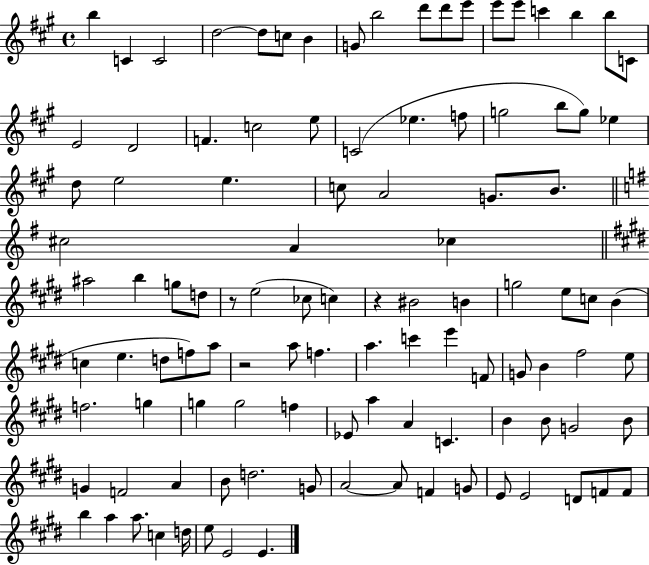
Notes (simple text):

B5/q C4/q C4/h D5/h D5/e C5/e B4/q G4/e B5/h D6/e D6/e E6/e E6/e E6/e C6/q B5/q B5/e C4/e E4/h D4/h F4/q. C5/h E5/e C4/h Eb5/q. F5/e G5/h B5/e G5/e Eb5/q D5/e E5/h E5/q. C5/e A4/h G4/e. B4/e. C#5/h A4/q Cb5/q A#5/h B5/q G5/e D5/e R/e E5/h Cb5/e C5/q R/q B#4/h B4/q G5/h E5/e C5/e B4/q C5/q E5/q. D5/e F5/e A5/e R/h A5/e F5/q. A5/q. C6/q E6/q F4/e G4/e B4/q F#5/h E5/e F5/h. G5/q G5/q G5/h F5/q Eb4/e A5/q A4/q C4/q. B4/q B4/e G4/h B4/e G4/q F4/h A4/q B4/e D5/h. G4/e A4/h A4/e F4/q G4/e E4/e E4/h D4/e F4/e F4/e B5/q A5/q A5/e. C5/q D5/s E5/e E4/h E4/q.